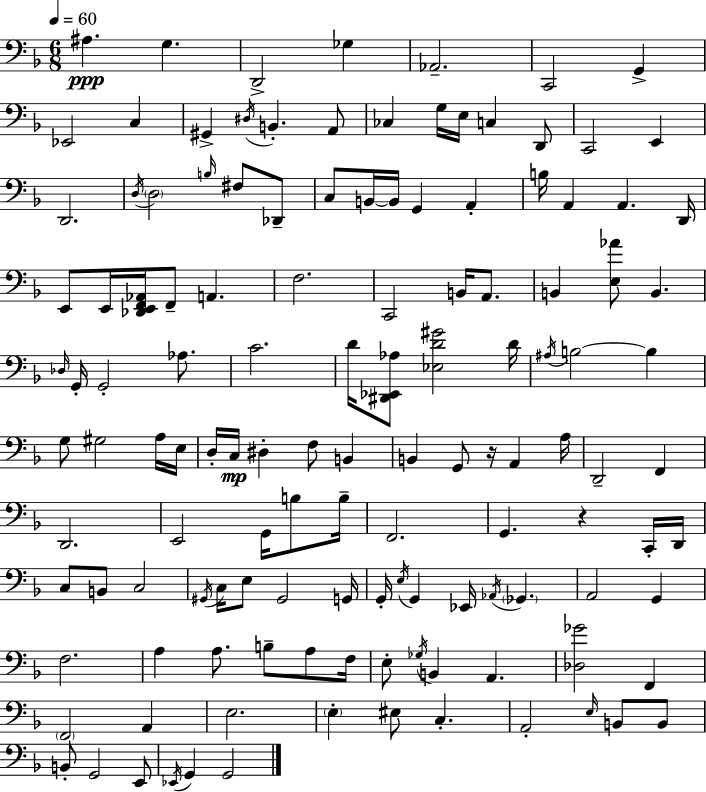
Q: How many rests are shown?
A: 2